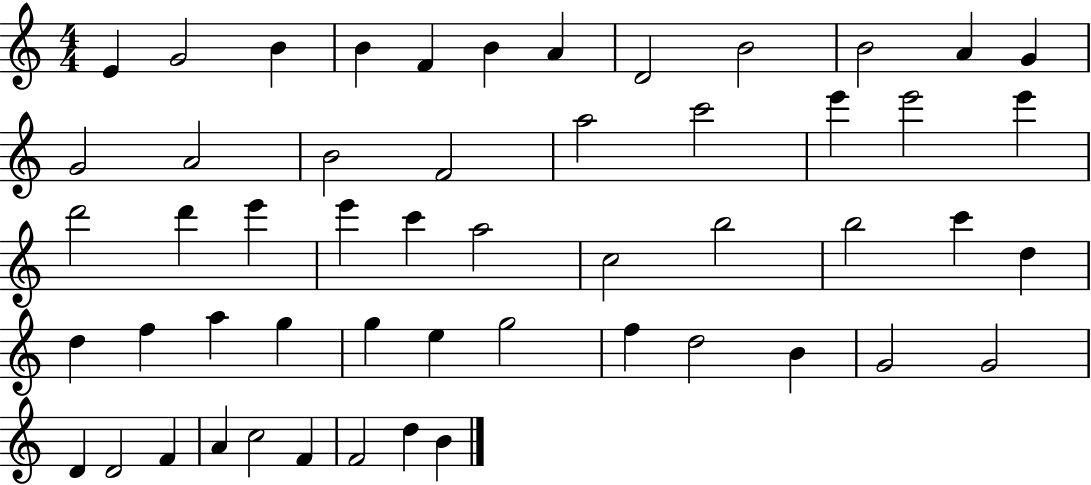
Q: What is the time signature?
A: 4/4